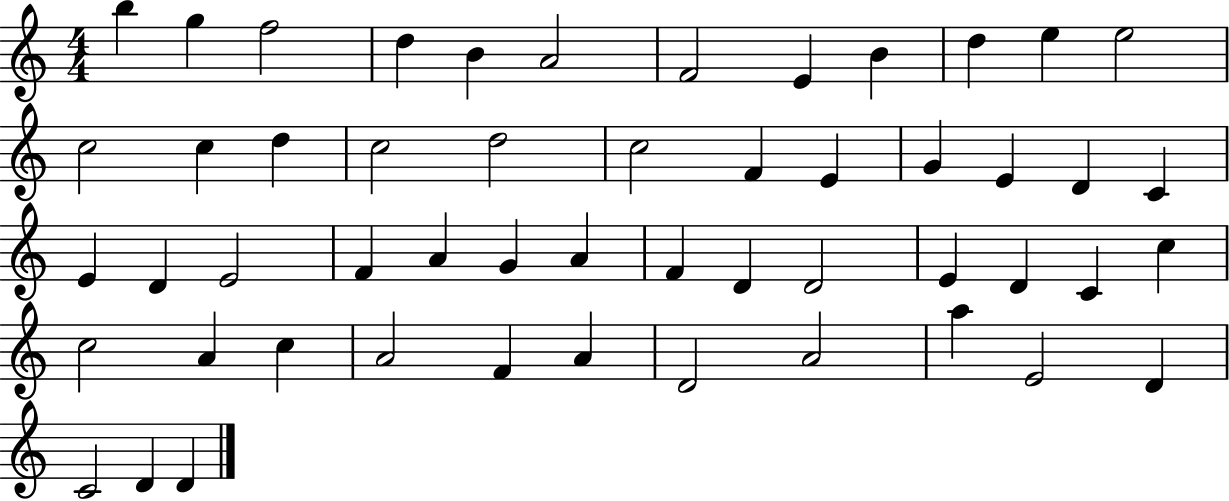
X:1
T:
M:4/4
L:1/8
K:C
b2 g2 f4 | d2 B2 A4 | F4 E2 B2 | d2 e2 e4 |
c4 c2 d2 | c4 d4 | c4 F2 E2 | G2 E2 D2 C2 |
E2 D2 E4 | F2 A2 G2 A2 | F2 D2 D4 | E2 D2 C2 c2 |
c4 A2 c2 | A4 F2 A2 | D4 A4 | a2 E4 D2 |
C4 D2 D2 |]